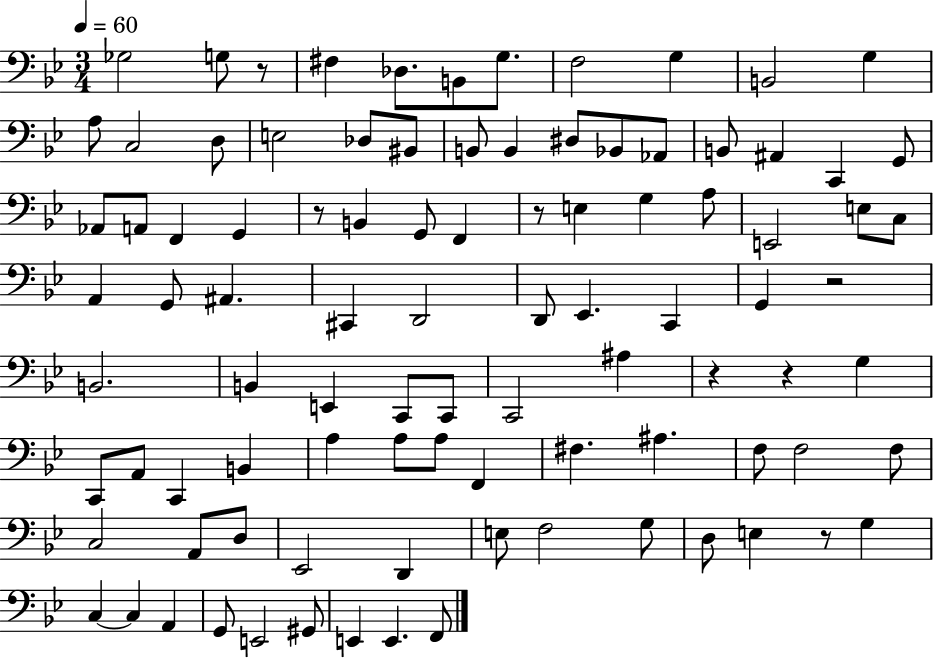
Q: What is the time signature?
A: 3/4